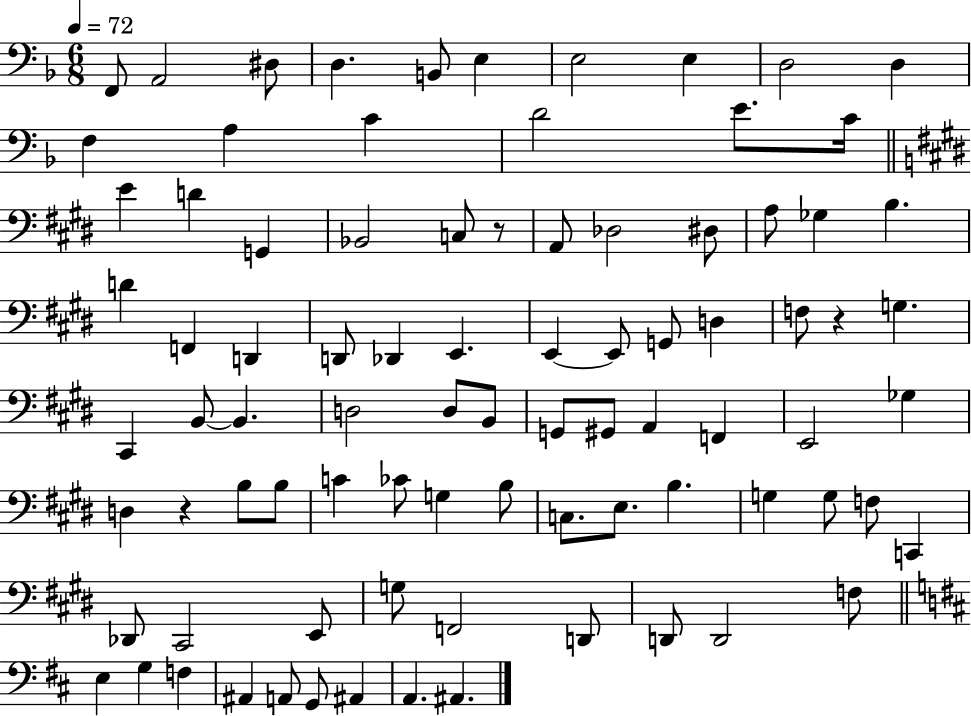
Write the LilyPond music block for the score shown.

{
  \clef bass
  \numericTimeSignature
  \time 6/8
  \key f \major
  \tempo 4 = 72
  f,8 a,2 dis8 | d4. b,8 e4 | e2 e4 | d2 d4 | \break f4 a4 c'4 | d'2 e'8. c'16 | \bar "||" \break \key e \major e'4 d'4 g,4 | bes,2 c8 r8 | a,8 des2 dis8 | a8 ges4 b4. | \break d'4 f,4 d,4 | d,8 des,4 e,4. | e,4~ e,8 g,8 d4 | f8 r4 g4. | \break cis,4 b,8~ b,4. | d2 d8 b,8 | g,8 gis,8 a,4 f,4 | e,2 ges4 | \break d4 r4 b8 b8 | c'4 ces'8 g4 b8 | c8. e8. b4. | g4 g8 f8 c,4 | \break des,8 cis,2 e,8 | g8 f,2 d,8 | d,8 d,2 f8 | \bar "||" \break \key b \minor e4 g4 f4 | ais,4 a,8 g,8 ais,4 | a,4. ais,4. | \bar "|."
}